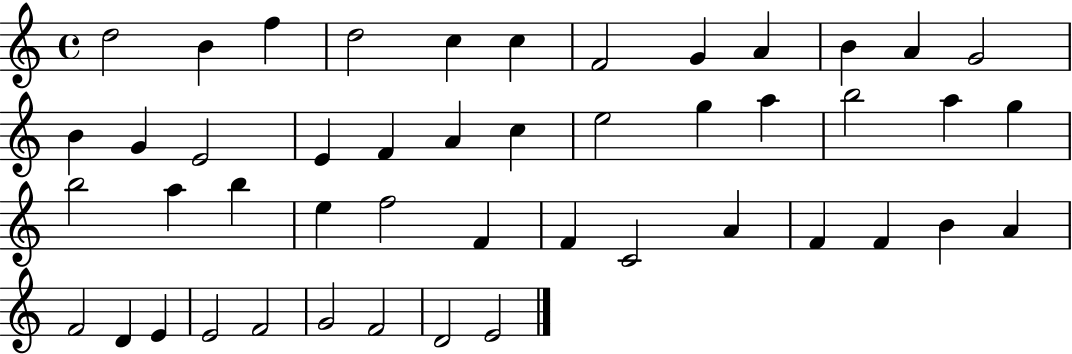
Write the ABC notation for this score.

X:1
T:
M:C
L:1/8
K:C
d4 B2 f2 | d4 c2 c2 | F4 G2 A2 | B2 A2 G4 |
B2 G2 E4 | E2 F2 A2 c2 | e4 g2 a2 | b4 a2 g2 |
b4 a2 b2 | e2 f4 F2 | F2 C4 A2 | F2 F2 B2 A2 |
F4 D2 E2 | E4 F4 | G4 F4 | D4 E4 |]